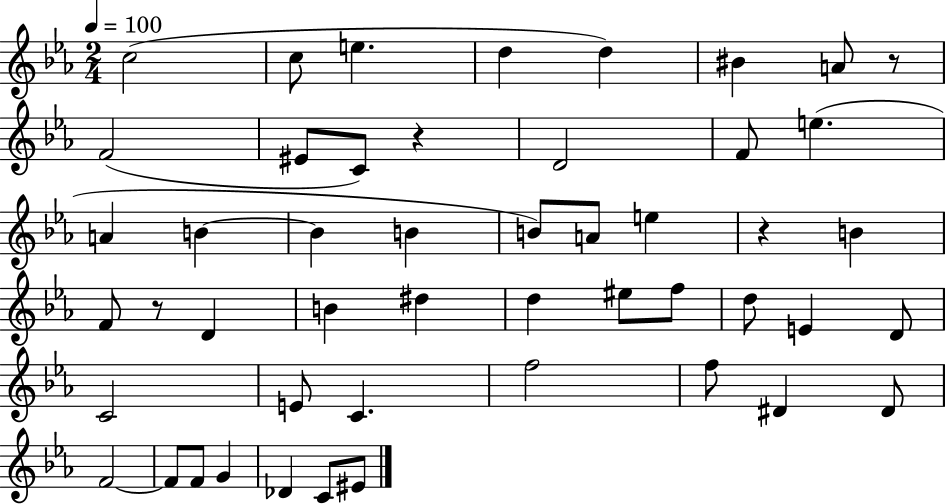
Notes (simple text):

C5/h C5/e E5/q. D5/q D5/q B#4/q A4/e R/e F4/h E#4/e C4/e R/q D4/h F4/e E5/q. A4/q B4/q B4/q B4/q B4/e A4/e E5/q R/q B4/q F4/e R/e D4/q B4/q D#5/q D5/q E#5/e F5/e D5/e E4/q D4/e C4/h E4/e C4/q. F5/h F5/e D#4/q D#4/e F4/h F4/e F4/e G4/q Db4/q C4/e E#4/e